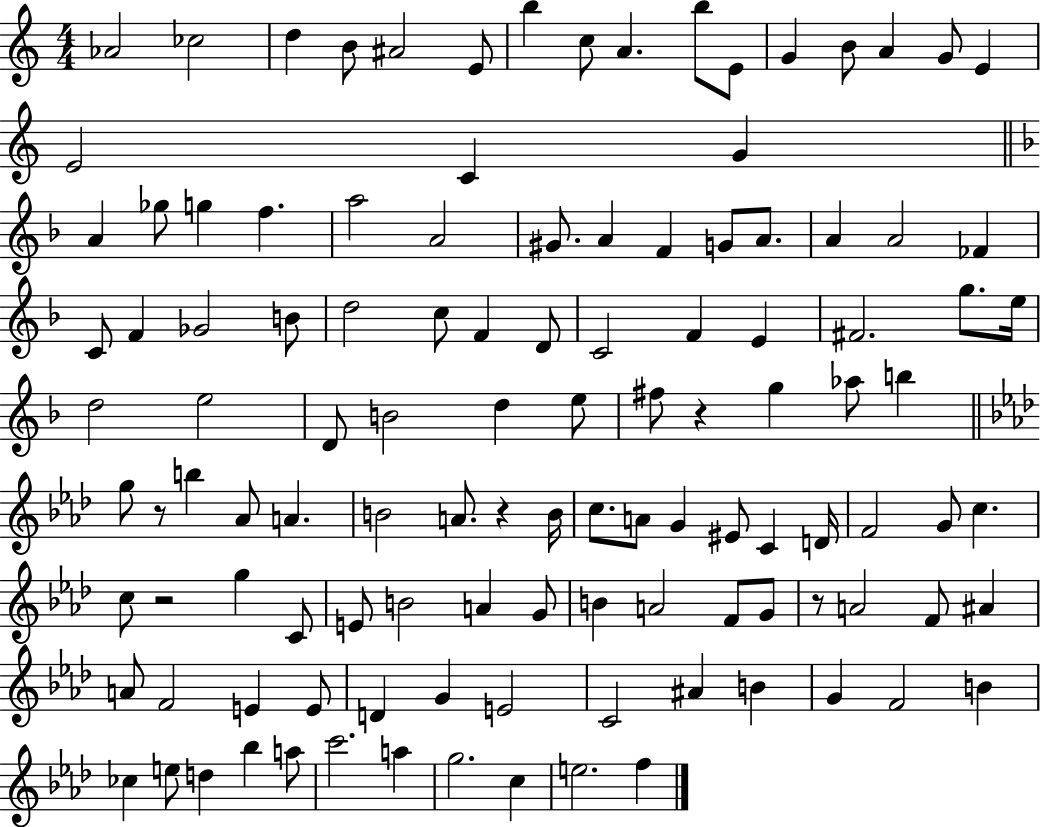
X:1
T:
M:4/4
L:1/8
K:C
_A4 _c4 | d2 B ^A4 E | b2 c A3 b E | G2 B A2 G E2 |
E4 C2 G2 ||
K:F
A2 _g =g2 f3 | a4 A4 | ^G3/2 A2 F2 =G A3/2 | A2 A4 _F2 |
C F2 _G4 =B | d4 c F2 D | C4 F2 E2 | ^F6 g3/2 e/2 |
d4 e4 | D =B4 d2 e | ^f z2 g2 _a =b2 ||
K:Ab
g z =b2 A =A3 | =B4 =A3/2 z2 =B/2 | c3/2 =A G2 ^E C2 =D/2 | F4 G c3 |
c z4 g2 C | =E =B4 =A2 G | =B2 =A4 F G | z =A4 F ^A2 |
=A F4 =E2 =E | =D2 G2 =E4 | C4 ^A2 =B2 | G2 F4 =B2 |
_c2 =e =d2 b2 =a | c'6 =a2 | g6 c2 | =e6 f2 |]